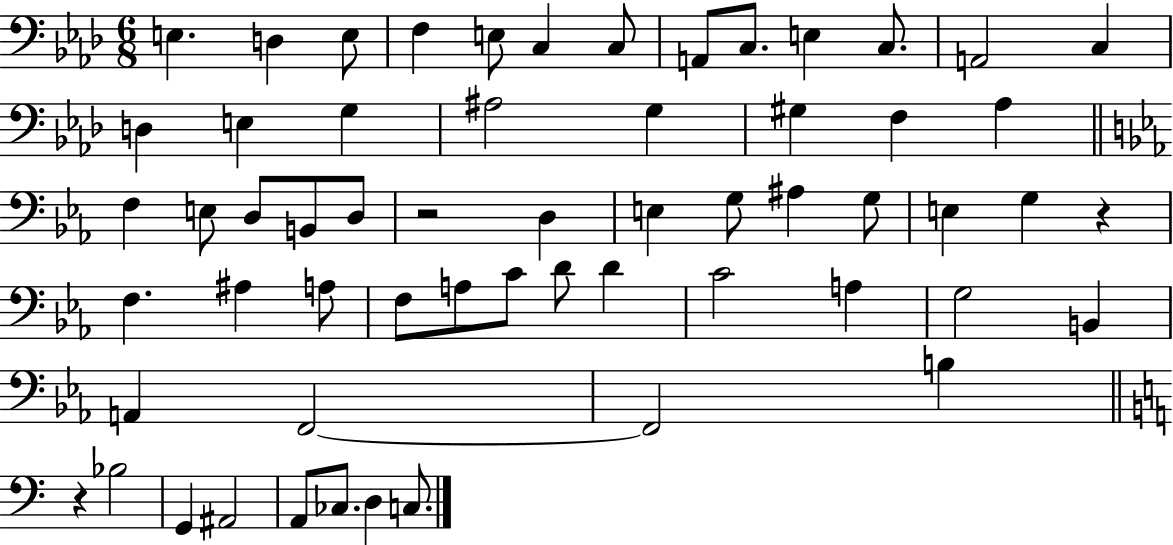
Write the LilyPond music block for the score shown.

{
  \clef bass
  \numericTimeSignature
  \time 6/8
  \key aes \major
  e4. d4 e8 | f4 e8 c4 c8 | a,8 c8. e4 c8. | a,2 c4 | \break d4 e4 g4 | ais2 g4 | gis4 f4 aes4 | \bar "||" \break \key c \minor f4 e8 d8 b,8 d8 | r2 d4 | e4 g8 ais4 g8 | e4 g4 r4 | \break f4. ais4 a8 | f8 a8 c'8 d'8 d'4 | c'2 a4 | g2 b,4 | \break a,4 f,2~ | f,2 b4 | \bar "||" \break \key c \major r4 bes2 | g,4 ais,2 | a,8 ces8. d4 c8. | \bar "|."
}